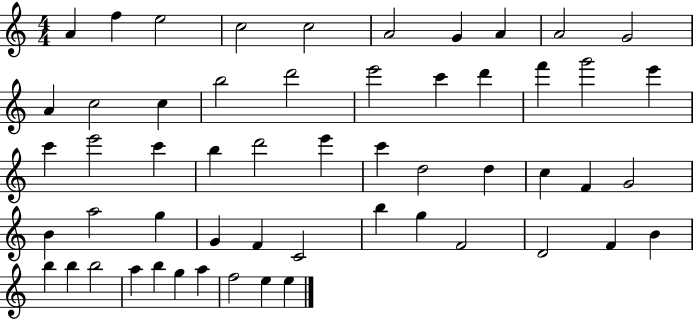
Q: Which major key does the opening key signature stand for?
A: C major